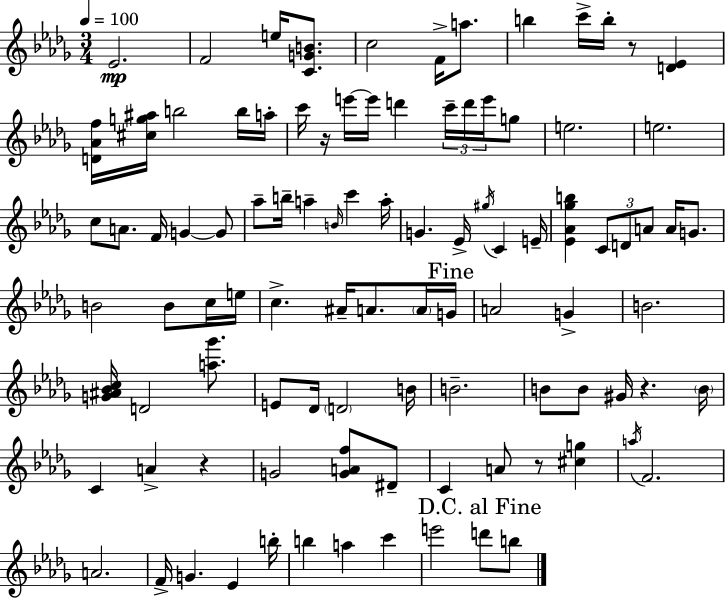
X:1
T:
M:3/4
L:1/8
Q:1/4=100
K:Bbm
!mp!E6 | F4 =e/2 [C=G=B]3/2 | c4 !accent!F/2 =a3/2 | =b2 !accent!c'/2 .=b/2 z [=DE]2 |
[=DAf]/2 [^c=g^a]/2 =b4 =b/2 .=a/2 | c'/2 z/2 =e'/2- =e'/2 =d'2 (3!tenuto!c'/2 =d'/2 =e'/2 =g | =e6 | =e6 |
c =A3/2 F/2 =G2- =G | !tenuto!a !tenuto!=b/2 !tenuto!=a2 {=B/2} c'2 .=a/2 | =G3 !accent!E/2 {/^g/2} C2 !tenuto!=E/2 | [EAg=b]2 (3C =D =A =A/2 =G3/2 |
=B4 =B c/2 =e/2 | !accent!c3 !tenuto!^A/2 =A3/2 =A/2 =G/2 "^Fine"| =A4 !accent!=G2 | =B6 |
[=G^ABc]/2 =D4 [=a_g']3/2 | =E D/2 =D4 =B/2 | !tenuto!=B6 | =B =B ^G/2 z3 =B/2 |
C2 !accent!=A2 z2 | =G4 [=G=Af] !tenuto!^D | C2 =A z [^c=g]2 | {/=a/2} F6 |
=A6 | !accent!F/2 =G3 E2 .=b/2 | =b2 =a2 c'2 | =e'4 =d' =b "^D.C. al Fine"|]